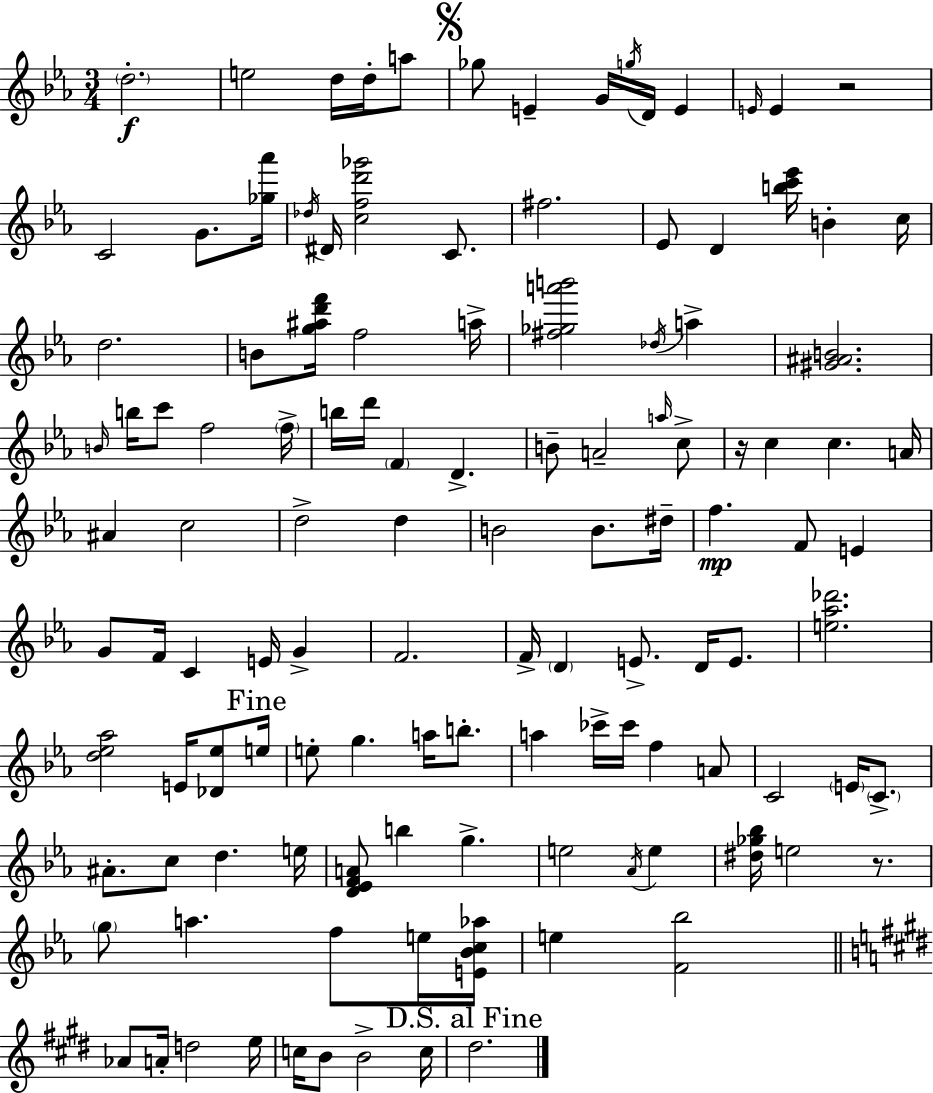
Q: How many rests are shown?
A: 3